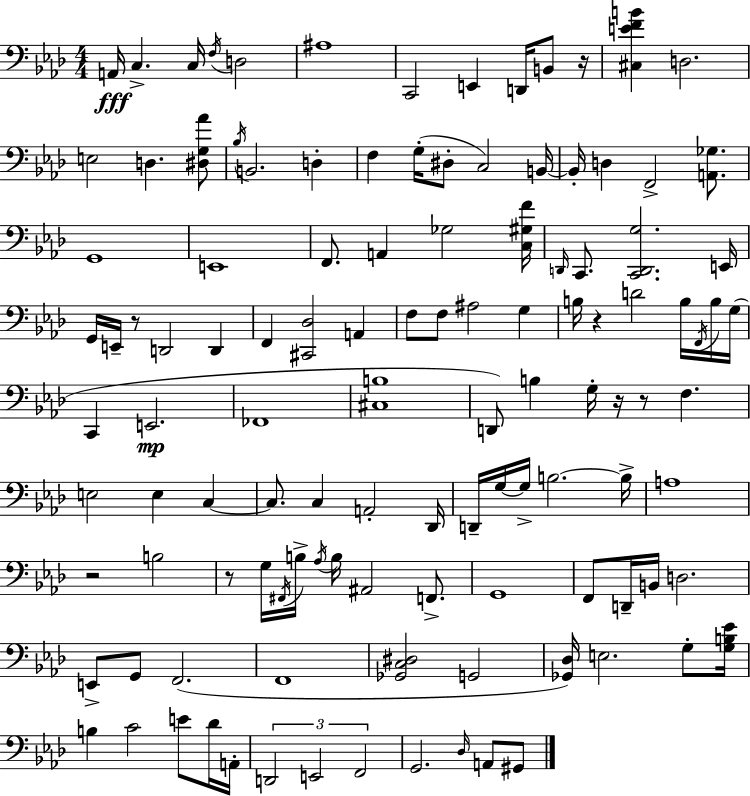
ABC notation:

X:1
T:
M:4/4
L:1/8
K:Fm clef=bass
!fff!=A,,/2 !accent!C,3 C,/2 {/F,/2} =D,4 | ^A,8 | C,,4 =E,,2 =D,,/2 =B,, z/2 | [^C,=EF=B]2 =D,6 |
=E,4 =D,3 [^D,G,A] | {/B,/2} =B,,6 .=D,2 | F,2 (.G,/2 .^D, C,4) =B,,/2- | .=B,,/2 =D,2 !accent!F,,4 [=A,,_G,]3/2 |
G,,8 | =E,,8 | F,,3/2 =A,,2 _G,4 [C,^G,F]/2 | {=D,,/2} C,,3/2 [C,,=D,,G,]6 =E,,/2 |
G,,/2 !tenuto!=E,,/2 z =D,,4 =D,,2 | F,,2 [^C,,D,]4 =A,,2 | F, F, ^A,4 G,2 | =B,/2 z2 =D4 =B,/2 {/F,,/2} =B,/2 (G,/2 |
C,,2 !mp!=E,,6 | _F,,8 | [^C,=B,]8 | =D,,) =B,2 .G,/2 z/2 z F,3 |
=E,4 =E,2 C,2- | C,3/2 C,2 .=A,,4 D,,/2 | !tenuto!=D,,/2 G,/2- !accent!G,/2 =B,6- !accent!=B,/2 | =A,8 |
z4 =B,4 | z G,/2 {/^F,,/2} !accent!=B,/2 {/A,/2} =B,/2 ^A,,4 !accent!=F,,3/2 | G,,8 | F,, !tenuto!=D,,/2 =B,,/2 =D,6 |
!accent!=E,, G,, (F,,6 | F,,8 | [_G,,C,^D,]4 =G,,4 | [_G,,D,]/2) =E,6 .=G, [=G,=B,_E]/2 |
=B,2 C4 =E D/2 .=A,,/2 | (3=D,,4 =E,,4 F,,4 | G,,6 {D,/2} =A,, ^G,, |]